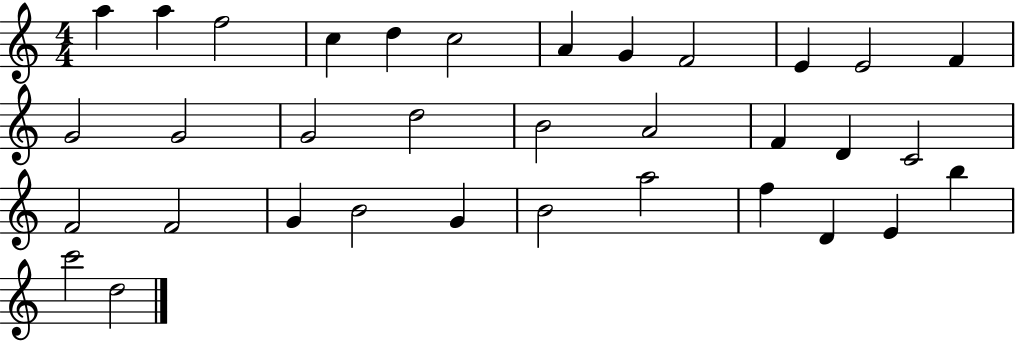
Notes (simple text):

A5/q A5/q F5/h C5/q D5/q C5/h A4/q G4/q F4/h E4/q E4/h F4/q G4/h G4/h G4/h D5/h B4/h A4/h F4/q D4/q C4/h F4/h F4/h G4/q B4/h G4/q B4/h A5/h F5/q D4/q E4/q B5/q C6/h D5/h